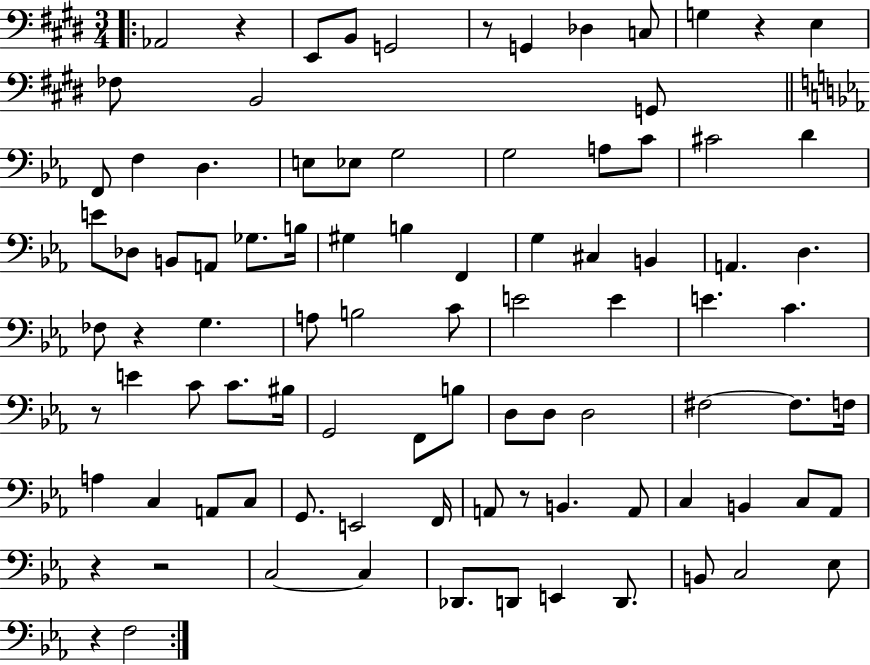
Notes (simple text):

Ab2/h R/q E2/e B2/e G2/h R/e G2/q Db3/q C3/e G3/q R/q E3/q Fb3/e B2/h G2/e F2/e F3/q D3/q. E3/e Eb3/e G3/h G3/h A3/e C4/e C#4/h D4/q E4/e Db3/e B2/e A2/e Gb3/e. B3/s G#3/q B3/q F2/q G3/q C#3/q B2/q A2/q. D3/q. Fb3/e R/q G3/q. A3/e B3/h C4/e E4/h E4/q E4/q. C4/q. R/e E4/q C4/e C4/e. B#3/s G2/h F2/e B3/e D3/e D3/e D3/h F#3/h F#3/e. F3/s A3/q C3/q A2/e C3/e G2/e. E2/h F2/s A2/e R/e B2/q. A2/e C3/q B2/q C3/e Ab2/e R/q R/h C3/h C3/q Db2/e. D2/e E2/q D2/e. B2/e C3/h Eb3/e R/q F3/h